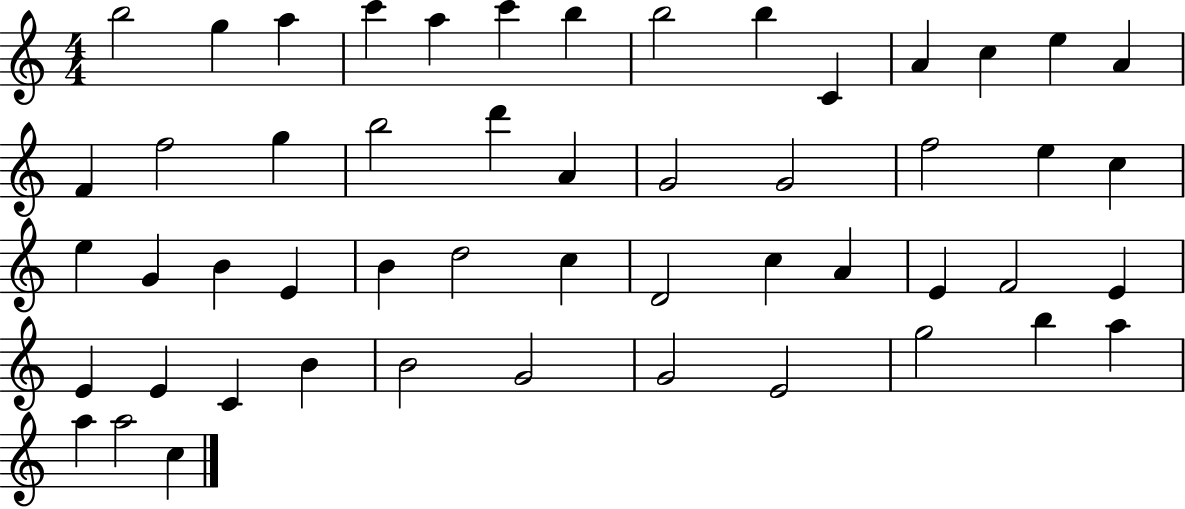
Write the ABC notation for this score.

X:1
T:
M:4/4
L:1/8
K:C
b4 g2 a2 | c'2 a2 c'2 b2 | b4 b2 C2 | A2 c2 e2 A2 |
F2 f4 g2 | b4 d'2 A2 | G4 G4 | f4 e2 c2 |
e2 G2 B2 E2 | B2 d4 c2 | D4 c2 A2 | E2 F4 E2 |
E2 E2 C2 B2 | B4 G4 | G4 E4 | g4 b2 a2 |
a2 a4 c2 |]